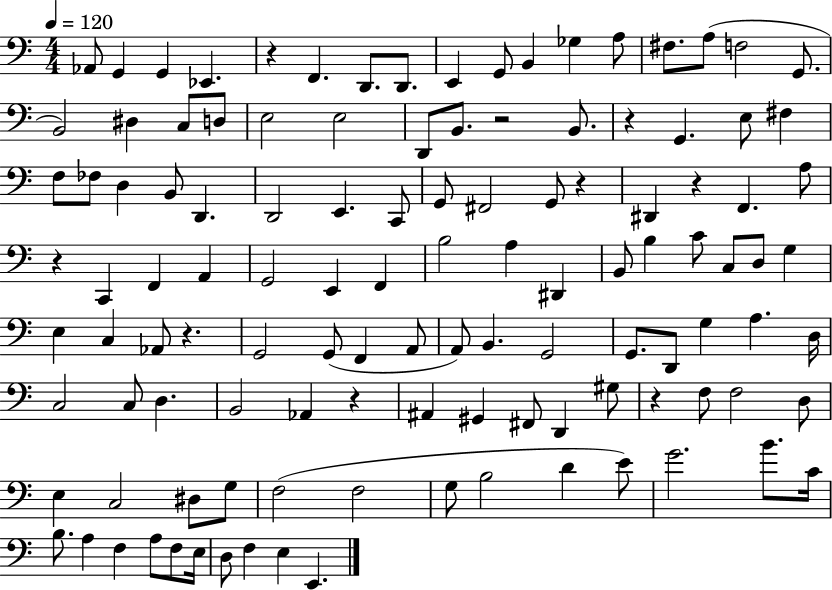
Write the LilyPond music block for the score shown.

{
  \clef bass
  \numericTimeSignature
  \time 4/4
  \key c \major
  \tempo 4 = 120
  aes,8 g,4 g,4 ees,4. | r4 f,4. d,8. d,8. | e,4 g,8 b,4 ges4 a8 | fis8. a8( f2 g,8. | \break b,2) dis4 c8 d8 | e2 e2 | d,8 b,8. r2 b,8. | r4 g,4. e8 fis4 | \break f8 fes8 d4 b,8 d,4. | d,2 e,4. c,8 | g,8 fis,2 g,8 r4 | dis,4 r4 f,4. a8 | \break r4 c,4 f,4 a,4 | g,2 e,4 f,4 | b2 a4 dis,4 | b,8 b4 c'8 c8 d8 g4 | \break e4 c4 aes,8 r4. | g,2 g,8( f,4 a,8 | a,8) b,4. g,2 | g,8. d,8 g4 a4. d16 | \break c2 c8 d4. | b,2 aes,4 r4 | ais,4 gis,4 fis,8 d,4 gis8 | r4 f8 f2 d8 | \break e4 c2 dis8 g8 | f2( f2 | g8 b2 d'4 e'8) | g'2. b'8. c'16 | \break b8. a4 f4 a8 f8 e16 | d8 f4 e4 e,4. | \bar "|."
}